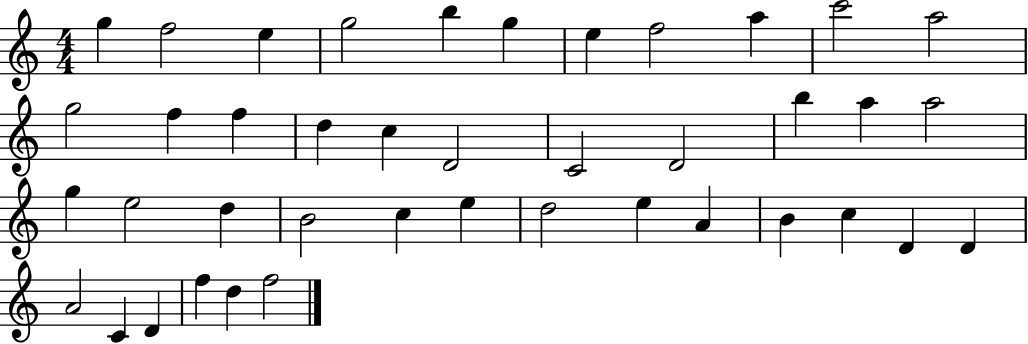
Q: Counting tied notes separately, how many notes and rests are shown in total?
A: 41